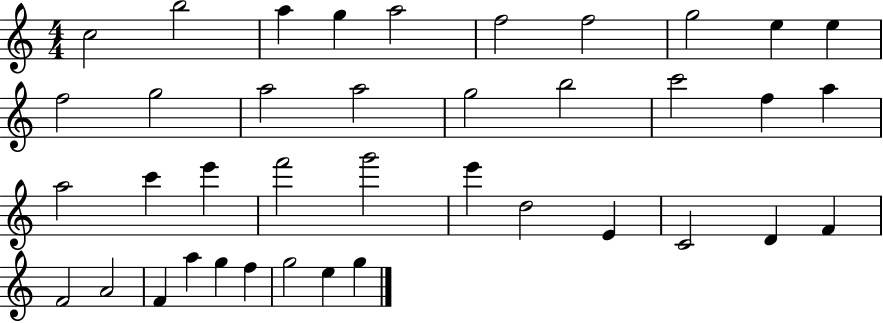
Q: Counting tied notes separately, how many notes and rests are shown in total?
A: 39